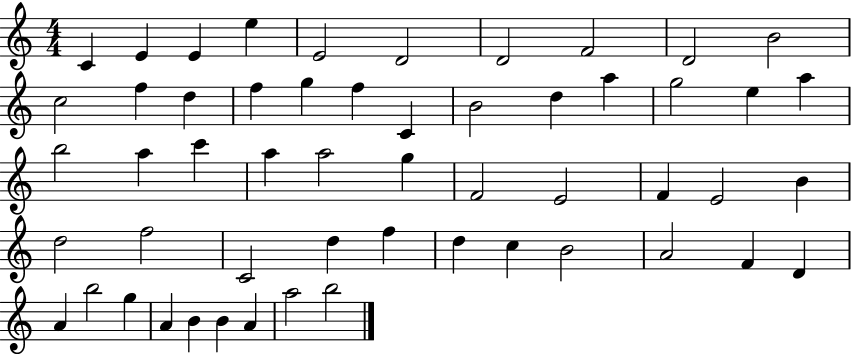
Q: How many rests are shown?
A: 0